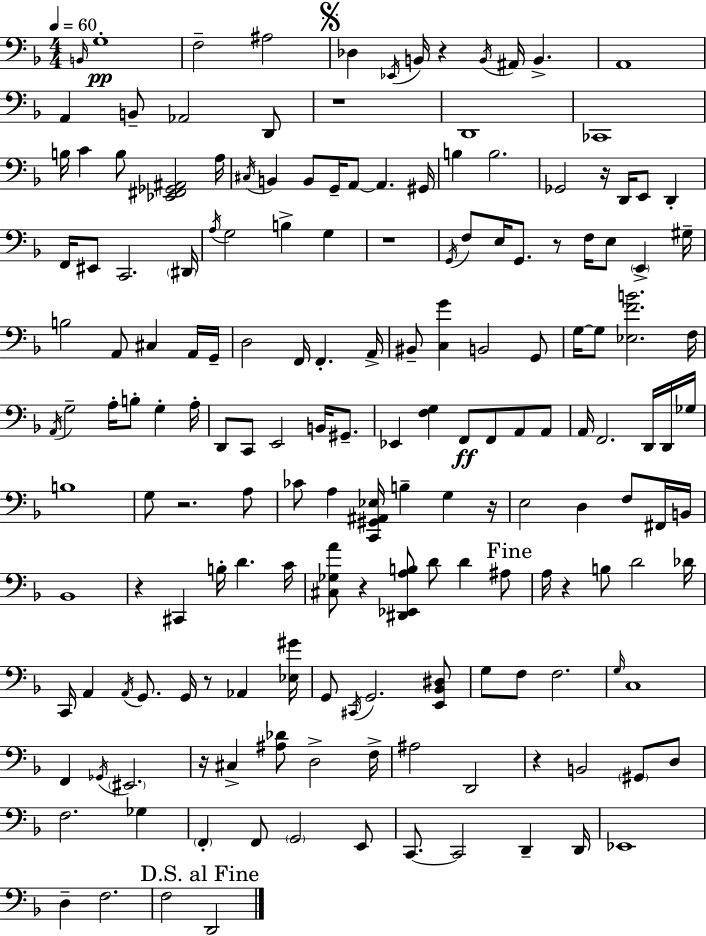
{B2/s} G3/w F3/h A#3/h Db3/q {Eb2/s} B2/s R/q {B2/s} A#2/s B2/q. A2/w A2/q B2/e Ab2/h D2/e R/w D2/w Cb2/w B3/s C4/q B3/e [Eb2,F#2,Gb2,A#2]/h A3/s {C#3/s} B2/q B2/e G2/s A2/e A2/q. G#2/s B3/q B3/h. Gb2/h R/s D2/s E2/e D2/q F2/s E#2/e C2/h. D#2/s {A3/s} G3/h B3/q G3/q R/w {G2/s} F3/e E3/s G2/e. R/e F3/s E3/e E2/q G#3/s B3/h A2/e C#3/q A2/s G2/s D3/h F2/s F2/q. A2/s B#2/e [C3,G4]/q B2/h G2/e G3/s G3/e [Eb3,F4,B4]/h. F3/s {A2/s} G3/h A3/s B3/e G3/q A3/s D2/e C2/e E2/h B2/s G#2/e. Eb2/q [F3,G3]/q F2/e F2/e A2/e A2/e A2/s F2/h. D2/s D2/s Gb3/s B3/w G3/e R/h. A3/e Cb4/e A3/q [C2,G#2,A#2,Eb3]/s B3/q G3/q R/s E3/h D3/q F3/e F#2/s B2/s Bb2/w R/q C#2/q B3/s D4/q. C4/s [C#3,Gb3,A4]/e R/q [D#2,Eb2,A3,B3]/e D4/e D4/q A#3/e A3/s R/q B3/e D4/h Db4/s C2/s A2/q {A2/s} G2/e. G2/s R/e Ab2/q [Eb3,G#4]/s G2/e {C#2/s} G2/h. [E2,Bb2,D#3]/e G3/e F3/e F3/h. {G3/s} C3/w F2/q {Gb2/s} E#2/h. R/s C#3/q [A#3,Db4]/e D3/h F3/s A#3/h D2/h R/q B2/h G#2/e D3/e F3/h. Gb3/q F2/q F2/e G2/h E2/e C2/e. C2/h D2/q D2/s Eb2/w D3/q F3/h. F3/h D2/h